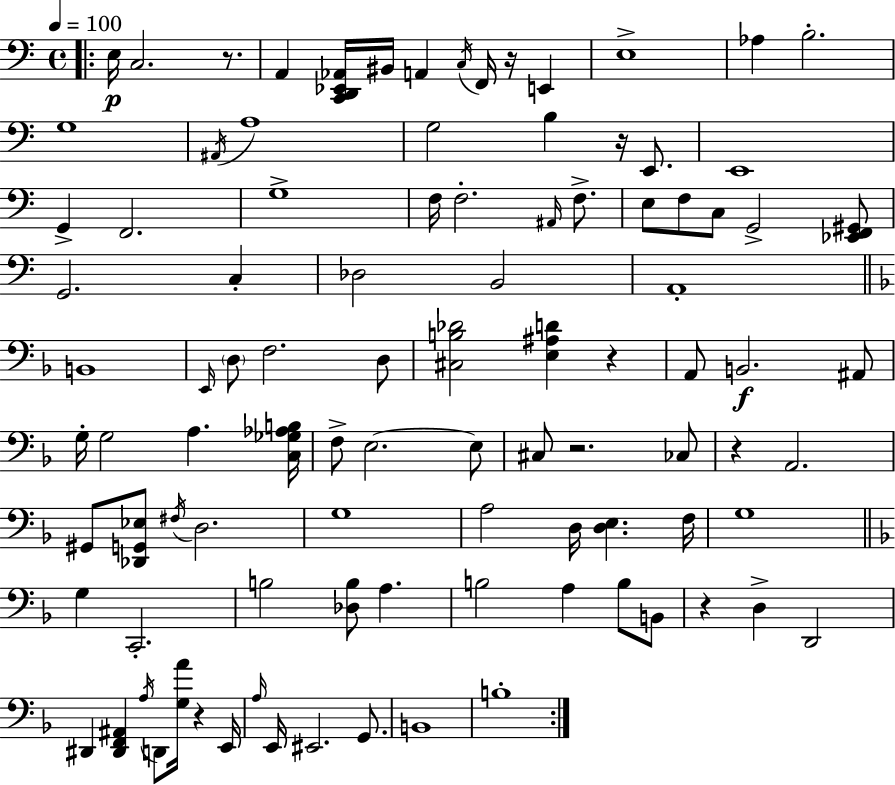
E3/s C3/h. R/e. A2/q [C2,D2,Eb2,Ab2]/s B#2/s A2/q {C3/s} F2/s R/s E2/q E3/w Ab3/q B3/h. G3/w {A#2/s} A3/w G3/h B3/q R/s E2/e. E2/w G2/q F2/h. G3/w F3/s F3/h. {A#2/s} F3/e. E3/e F3/e C3/e G2/h [Eb2,F2,G#2]/e G2/h. C3/q Db3/h B2/h A2/w B2/w {E2/s} D3/e F3/h. D3/e [C#3,B3,Db4]/h [E3,A#3,D4]/q R/q A2/e B2/h. A#2/e G3/s G3/h A3/q. [C3,Gb3,Ab3,B3]/s F3/e E3/h. E3/e C#3/e R/h. Cb3/e R/q A2/h. G#2/e [Db2,G2,Eb3]/e {F#3/s} D3/h. G3/w A3/h D3/s [D3,E3]/q. F3/s G3/w G3/q C2/h. B3/h [Db3,B3]/e A3/q. B3/h A3/q B3/e B2/e R/q D3/q D2/h D#2/q [D#2,F2,A#2]/q {A3/s} D2/e [G3,A4]/s R/q E2/s {A3/s} E2/s E#2/h. G2/e. B2/w B3/w